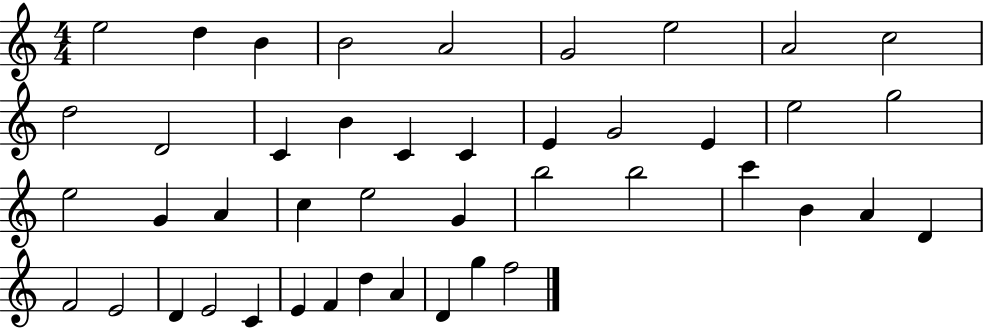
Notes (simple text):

E5/h D5/q B4/q B4/h A4/h G4/h E5/h A4/h C5/h D5/h D4/h C4/q B4/q C4/q C4/q E4/q G4/h E4/q E5/h G5/h E5/h G4/q A4/q C5/q E5/h G4/q B5/h B5/h C6/q B4/q A4/q D4/q F4/h E4/h D4/q E4/h C4/q E4/q F4/q D5/q A4/q D4/q G5/q F5/h